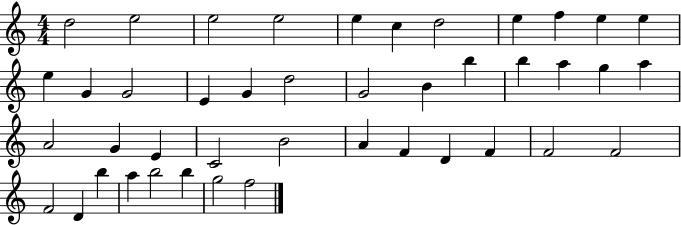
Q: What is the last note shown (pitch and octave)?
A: F5